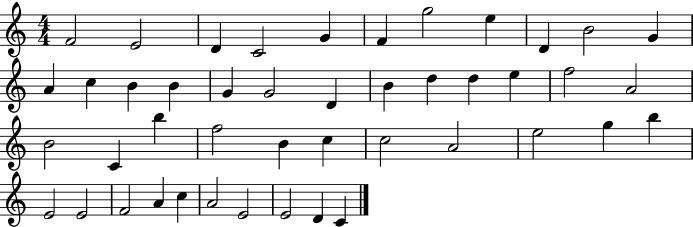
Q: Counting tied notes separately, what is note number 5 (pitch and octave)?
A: G4